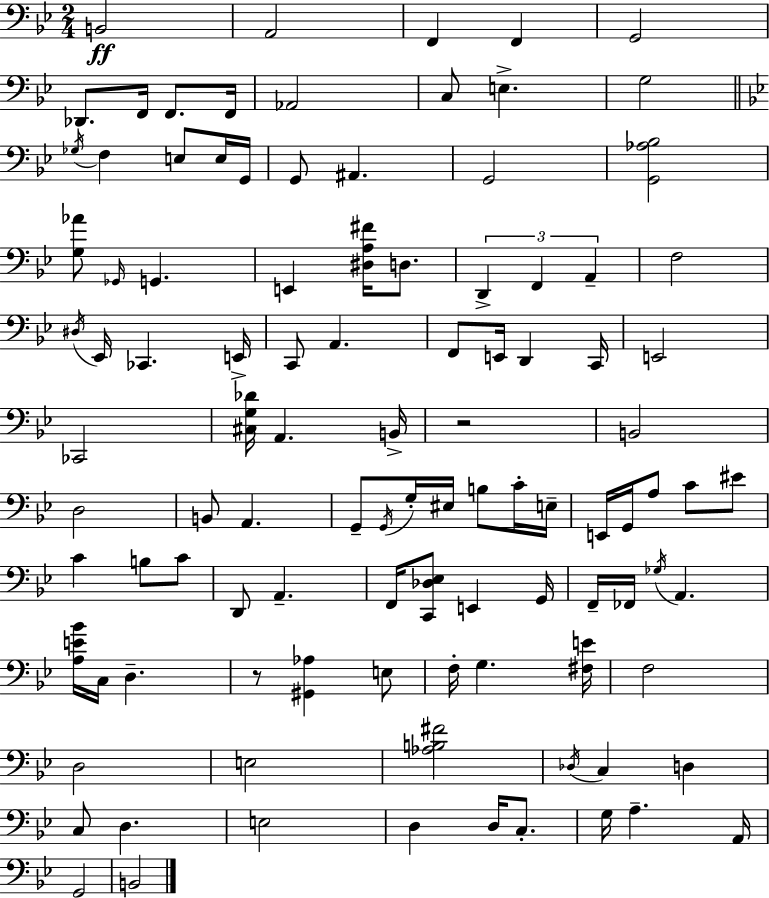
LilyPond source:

{
  \clef bass
  \numericTimeSignature
  \time 2/4
  \key g \minor
  b,2\ff | a,2 | f,4 f,4 | g,2 | \break des,8. f,16 f,8. f,16 | aes,2 | c8 e4.-> | g2 | \break \bar "||" \break \key bes \major \acciaccatura { ges16 } f4 e8 e16 g,16 | g,8 ais,4. | g,2 | <g, aes bes>2 | \break <g aes'>8 \grace { ges,16 } g,4. | e,4 <dis a fis'>16 d8. | \tuplet 3/2 { d,4-> f,4 a,4-- } | f2 | \break \acciaccatura { dis16 } ees,16 ces,4. e,16-> | c,8 a,4. | f,8 e,16 d,4 c,16 | e,2 | \break ces,2 | <cis g des'>16 a,4. b,16-> | r2 | b,2 | \break d2 | b,8 a,4. | g,8-- \acciaccatura { g,16 } g16-. eis16 b8 c'16-. e16-- | e,16 g,16 a8 c'8 eis'8 | \break c'4 b8 c'8 | d,8 a,4.-- | f,16 <c, des ees>8 e,4 g,16 | f,16-- fes,16 \acciaccatura { ges16 } a,4. | \break <a e' bes'>16 c16 d4.-- | r8 <gis, aes>4 e8 | f16-. g4. <fis e'>16 | f2 | \break d2 | e2 | <aes b fis'>2 | \acciaccatura { des16 } c4 d4 | \break c8 d4. | e2 | d4 d16 c8.-. | g16 a4.-- a,16 | \break g,2 | b,2 | \bar "|."
}